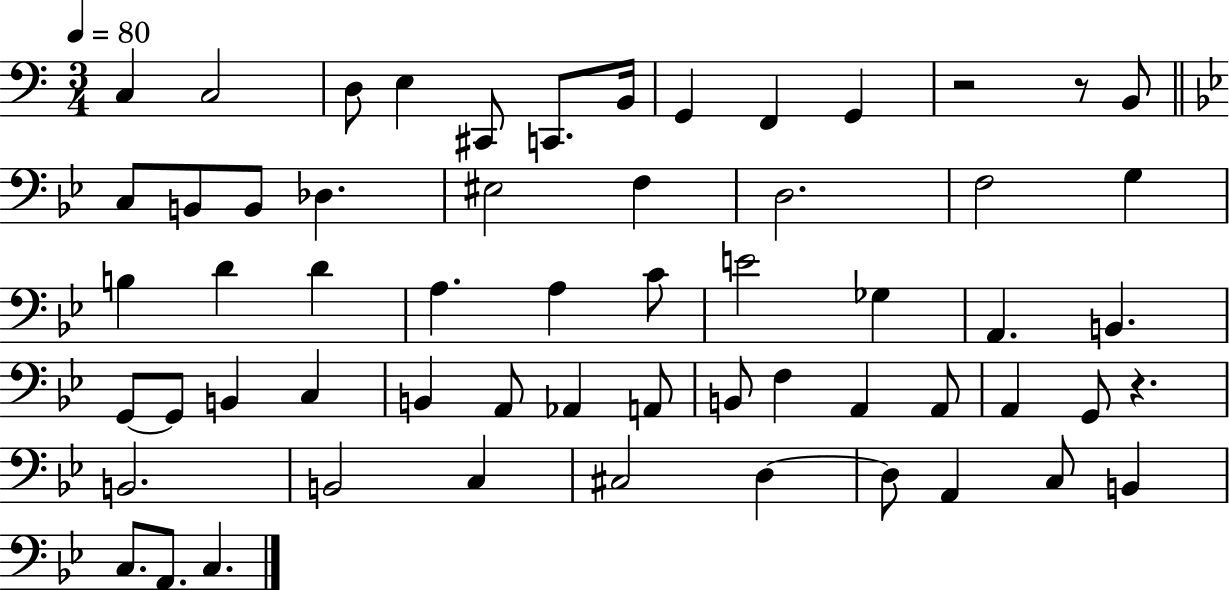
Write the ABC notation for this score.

X:1
T:
M:3/4
L:1/8
Q:1/4=80
K:C clef=bass
C,2 C,4 | D, E,2 ^C,, =C,,3/2 B,,/2 | G,,2 F,,2 G,,2 | z4 z B,, ||
K:Bb clef=bass
C, =B,, =B,, _D,3 | ^E,4 F,2 | D,6 | F,4 G,2 |
=B,2 D2 D2 | A,3 A,2 C | =E4 _G,2 | A,,3 =B,,3 |
G,,- G,, =B,,2 C,2 | =B,,2 A,, _A,,2 =A,, | =B,, F,2 A,,2 A,, | A,,2 G,, z3 |
=B,,6 | =B,,4 C,2 | ^C,4 D,2- | D, A,,2 C, =B,,2 |
C,3/2 A,,3/2 C,3 |]